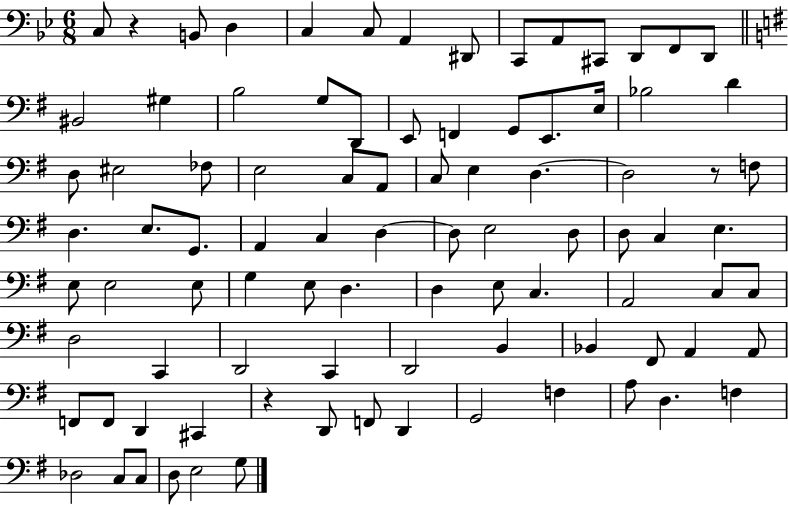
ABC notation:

X:1
T:
M:6/8
L:1/8
K:Bb clef=bass
C, z2 =B,, D,2 | C,2 C, A,,2 ^D,, | C,, A,, ^C,, D,, F,, D,, ||
K:G clef=bass
^B,,4 ^G,2 | B,4 G, D,, | E,, =F,,2 G,, E,,3/2 E,/2 | _B,4 D2 |
D, ^E,4 _F, | E,4 C, A,, | C, E,2 D,3- | D,4 z =F, |
D,3 E,3/2 G,,3/2 | A,,2 C,2 D,2- | D, E,4 D, | D, C,2 E,3 |
E, E,4 E, | G,2 E, D,3 | D,2 E, C,3 | A,,4 C, C, |
D,4 C,,2 | D,,4 C,,2 | D,,4 B,,2 | _B,,2 F,, A,,2 A,, |
=F,, =F,, D,,2 ^C,,2 | z2 D,, =F,, D,,2 | G,,4 =F,2 | A, D,3 =F,2 |
_D,4 C, C, | D, E,4 G, |]